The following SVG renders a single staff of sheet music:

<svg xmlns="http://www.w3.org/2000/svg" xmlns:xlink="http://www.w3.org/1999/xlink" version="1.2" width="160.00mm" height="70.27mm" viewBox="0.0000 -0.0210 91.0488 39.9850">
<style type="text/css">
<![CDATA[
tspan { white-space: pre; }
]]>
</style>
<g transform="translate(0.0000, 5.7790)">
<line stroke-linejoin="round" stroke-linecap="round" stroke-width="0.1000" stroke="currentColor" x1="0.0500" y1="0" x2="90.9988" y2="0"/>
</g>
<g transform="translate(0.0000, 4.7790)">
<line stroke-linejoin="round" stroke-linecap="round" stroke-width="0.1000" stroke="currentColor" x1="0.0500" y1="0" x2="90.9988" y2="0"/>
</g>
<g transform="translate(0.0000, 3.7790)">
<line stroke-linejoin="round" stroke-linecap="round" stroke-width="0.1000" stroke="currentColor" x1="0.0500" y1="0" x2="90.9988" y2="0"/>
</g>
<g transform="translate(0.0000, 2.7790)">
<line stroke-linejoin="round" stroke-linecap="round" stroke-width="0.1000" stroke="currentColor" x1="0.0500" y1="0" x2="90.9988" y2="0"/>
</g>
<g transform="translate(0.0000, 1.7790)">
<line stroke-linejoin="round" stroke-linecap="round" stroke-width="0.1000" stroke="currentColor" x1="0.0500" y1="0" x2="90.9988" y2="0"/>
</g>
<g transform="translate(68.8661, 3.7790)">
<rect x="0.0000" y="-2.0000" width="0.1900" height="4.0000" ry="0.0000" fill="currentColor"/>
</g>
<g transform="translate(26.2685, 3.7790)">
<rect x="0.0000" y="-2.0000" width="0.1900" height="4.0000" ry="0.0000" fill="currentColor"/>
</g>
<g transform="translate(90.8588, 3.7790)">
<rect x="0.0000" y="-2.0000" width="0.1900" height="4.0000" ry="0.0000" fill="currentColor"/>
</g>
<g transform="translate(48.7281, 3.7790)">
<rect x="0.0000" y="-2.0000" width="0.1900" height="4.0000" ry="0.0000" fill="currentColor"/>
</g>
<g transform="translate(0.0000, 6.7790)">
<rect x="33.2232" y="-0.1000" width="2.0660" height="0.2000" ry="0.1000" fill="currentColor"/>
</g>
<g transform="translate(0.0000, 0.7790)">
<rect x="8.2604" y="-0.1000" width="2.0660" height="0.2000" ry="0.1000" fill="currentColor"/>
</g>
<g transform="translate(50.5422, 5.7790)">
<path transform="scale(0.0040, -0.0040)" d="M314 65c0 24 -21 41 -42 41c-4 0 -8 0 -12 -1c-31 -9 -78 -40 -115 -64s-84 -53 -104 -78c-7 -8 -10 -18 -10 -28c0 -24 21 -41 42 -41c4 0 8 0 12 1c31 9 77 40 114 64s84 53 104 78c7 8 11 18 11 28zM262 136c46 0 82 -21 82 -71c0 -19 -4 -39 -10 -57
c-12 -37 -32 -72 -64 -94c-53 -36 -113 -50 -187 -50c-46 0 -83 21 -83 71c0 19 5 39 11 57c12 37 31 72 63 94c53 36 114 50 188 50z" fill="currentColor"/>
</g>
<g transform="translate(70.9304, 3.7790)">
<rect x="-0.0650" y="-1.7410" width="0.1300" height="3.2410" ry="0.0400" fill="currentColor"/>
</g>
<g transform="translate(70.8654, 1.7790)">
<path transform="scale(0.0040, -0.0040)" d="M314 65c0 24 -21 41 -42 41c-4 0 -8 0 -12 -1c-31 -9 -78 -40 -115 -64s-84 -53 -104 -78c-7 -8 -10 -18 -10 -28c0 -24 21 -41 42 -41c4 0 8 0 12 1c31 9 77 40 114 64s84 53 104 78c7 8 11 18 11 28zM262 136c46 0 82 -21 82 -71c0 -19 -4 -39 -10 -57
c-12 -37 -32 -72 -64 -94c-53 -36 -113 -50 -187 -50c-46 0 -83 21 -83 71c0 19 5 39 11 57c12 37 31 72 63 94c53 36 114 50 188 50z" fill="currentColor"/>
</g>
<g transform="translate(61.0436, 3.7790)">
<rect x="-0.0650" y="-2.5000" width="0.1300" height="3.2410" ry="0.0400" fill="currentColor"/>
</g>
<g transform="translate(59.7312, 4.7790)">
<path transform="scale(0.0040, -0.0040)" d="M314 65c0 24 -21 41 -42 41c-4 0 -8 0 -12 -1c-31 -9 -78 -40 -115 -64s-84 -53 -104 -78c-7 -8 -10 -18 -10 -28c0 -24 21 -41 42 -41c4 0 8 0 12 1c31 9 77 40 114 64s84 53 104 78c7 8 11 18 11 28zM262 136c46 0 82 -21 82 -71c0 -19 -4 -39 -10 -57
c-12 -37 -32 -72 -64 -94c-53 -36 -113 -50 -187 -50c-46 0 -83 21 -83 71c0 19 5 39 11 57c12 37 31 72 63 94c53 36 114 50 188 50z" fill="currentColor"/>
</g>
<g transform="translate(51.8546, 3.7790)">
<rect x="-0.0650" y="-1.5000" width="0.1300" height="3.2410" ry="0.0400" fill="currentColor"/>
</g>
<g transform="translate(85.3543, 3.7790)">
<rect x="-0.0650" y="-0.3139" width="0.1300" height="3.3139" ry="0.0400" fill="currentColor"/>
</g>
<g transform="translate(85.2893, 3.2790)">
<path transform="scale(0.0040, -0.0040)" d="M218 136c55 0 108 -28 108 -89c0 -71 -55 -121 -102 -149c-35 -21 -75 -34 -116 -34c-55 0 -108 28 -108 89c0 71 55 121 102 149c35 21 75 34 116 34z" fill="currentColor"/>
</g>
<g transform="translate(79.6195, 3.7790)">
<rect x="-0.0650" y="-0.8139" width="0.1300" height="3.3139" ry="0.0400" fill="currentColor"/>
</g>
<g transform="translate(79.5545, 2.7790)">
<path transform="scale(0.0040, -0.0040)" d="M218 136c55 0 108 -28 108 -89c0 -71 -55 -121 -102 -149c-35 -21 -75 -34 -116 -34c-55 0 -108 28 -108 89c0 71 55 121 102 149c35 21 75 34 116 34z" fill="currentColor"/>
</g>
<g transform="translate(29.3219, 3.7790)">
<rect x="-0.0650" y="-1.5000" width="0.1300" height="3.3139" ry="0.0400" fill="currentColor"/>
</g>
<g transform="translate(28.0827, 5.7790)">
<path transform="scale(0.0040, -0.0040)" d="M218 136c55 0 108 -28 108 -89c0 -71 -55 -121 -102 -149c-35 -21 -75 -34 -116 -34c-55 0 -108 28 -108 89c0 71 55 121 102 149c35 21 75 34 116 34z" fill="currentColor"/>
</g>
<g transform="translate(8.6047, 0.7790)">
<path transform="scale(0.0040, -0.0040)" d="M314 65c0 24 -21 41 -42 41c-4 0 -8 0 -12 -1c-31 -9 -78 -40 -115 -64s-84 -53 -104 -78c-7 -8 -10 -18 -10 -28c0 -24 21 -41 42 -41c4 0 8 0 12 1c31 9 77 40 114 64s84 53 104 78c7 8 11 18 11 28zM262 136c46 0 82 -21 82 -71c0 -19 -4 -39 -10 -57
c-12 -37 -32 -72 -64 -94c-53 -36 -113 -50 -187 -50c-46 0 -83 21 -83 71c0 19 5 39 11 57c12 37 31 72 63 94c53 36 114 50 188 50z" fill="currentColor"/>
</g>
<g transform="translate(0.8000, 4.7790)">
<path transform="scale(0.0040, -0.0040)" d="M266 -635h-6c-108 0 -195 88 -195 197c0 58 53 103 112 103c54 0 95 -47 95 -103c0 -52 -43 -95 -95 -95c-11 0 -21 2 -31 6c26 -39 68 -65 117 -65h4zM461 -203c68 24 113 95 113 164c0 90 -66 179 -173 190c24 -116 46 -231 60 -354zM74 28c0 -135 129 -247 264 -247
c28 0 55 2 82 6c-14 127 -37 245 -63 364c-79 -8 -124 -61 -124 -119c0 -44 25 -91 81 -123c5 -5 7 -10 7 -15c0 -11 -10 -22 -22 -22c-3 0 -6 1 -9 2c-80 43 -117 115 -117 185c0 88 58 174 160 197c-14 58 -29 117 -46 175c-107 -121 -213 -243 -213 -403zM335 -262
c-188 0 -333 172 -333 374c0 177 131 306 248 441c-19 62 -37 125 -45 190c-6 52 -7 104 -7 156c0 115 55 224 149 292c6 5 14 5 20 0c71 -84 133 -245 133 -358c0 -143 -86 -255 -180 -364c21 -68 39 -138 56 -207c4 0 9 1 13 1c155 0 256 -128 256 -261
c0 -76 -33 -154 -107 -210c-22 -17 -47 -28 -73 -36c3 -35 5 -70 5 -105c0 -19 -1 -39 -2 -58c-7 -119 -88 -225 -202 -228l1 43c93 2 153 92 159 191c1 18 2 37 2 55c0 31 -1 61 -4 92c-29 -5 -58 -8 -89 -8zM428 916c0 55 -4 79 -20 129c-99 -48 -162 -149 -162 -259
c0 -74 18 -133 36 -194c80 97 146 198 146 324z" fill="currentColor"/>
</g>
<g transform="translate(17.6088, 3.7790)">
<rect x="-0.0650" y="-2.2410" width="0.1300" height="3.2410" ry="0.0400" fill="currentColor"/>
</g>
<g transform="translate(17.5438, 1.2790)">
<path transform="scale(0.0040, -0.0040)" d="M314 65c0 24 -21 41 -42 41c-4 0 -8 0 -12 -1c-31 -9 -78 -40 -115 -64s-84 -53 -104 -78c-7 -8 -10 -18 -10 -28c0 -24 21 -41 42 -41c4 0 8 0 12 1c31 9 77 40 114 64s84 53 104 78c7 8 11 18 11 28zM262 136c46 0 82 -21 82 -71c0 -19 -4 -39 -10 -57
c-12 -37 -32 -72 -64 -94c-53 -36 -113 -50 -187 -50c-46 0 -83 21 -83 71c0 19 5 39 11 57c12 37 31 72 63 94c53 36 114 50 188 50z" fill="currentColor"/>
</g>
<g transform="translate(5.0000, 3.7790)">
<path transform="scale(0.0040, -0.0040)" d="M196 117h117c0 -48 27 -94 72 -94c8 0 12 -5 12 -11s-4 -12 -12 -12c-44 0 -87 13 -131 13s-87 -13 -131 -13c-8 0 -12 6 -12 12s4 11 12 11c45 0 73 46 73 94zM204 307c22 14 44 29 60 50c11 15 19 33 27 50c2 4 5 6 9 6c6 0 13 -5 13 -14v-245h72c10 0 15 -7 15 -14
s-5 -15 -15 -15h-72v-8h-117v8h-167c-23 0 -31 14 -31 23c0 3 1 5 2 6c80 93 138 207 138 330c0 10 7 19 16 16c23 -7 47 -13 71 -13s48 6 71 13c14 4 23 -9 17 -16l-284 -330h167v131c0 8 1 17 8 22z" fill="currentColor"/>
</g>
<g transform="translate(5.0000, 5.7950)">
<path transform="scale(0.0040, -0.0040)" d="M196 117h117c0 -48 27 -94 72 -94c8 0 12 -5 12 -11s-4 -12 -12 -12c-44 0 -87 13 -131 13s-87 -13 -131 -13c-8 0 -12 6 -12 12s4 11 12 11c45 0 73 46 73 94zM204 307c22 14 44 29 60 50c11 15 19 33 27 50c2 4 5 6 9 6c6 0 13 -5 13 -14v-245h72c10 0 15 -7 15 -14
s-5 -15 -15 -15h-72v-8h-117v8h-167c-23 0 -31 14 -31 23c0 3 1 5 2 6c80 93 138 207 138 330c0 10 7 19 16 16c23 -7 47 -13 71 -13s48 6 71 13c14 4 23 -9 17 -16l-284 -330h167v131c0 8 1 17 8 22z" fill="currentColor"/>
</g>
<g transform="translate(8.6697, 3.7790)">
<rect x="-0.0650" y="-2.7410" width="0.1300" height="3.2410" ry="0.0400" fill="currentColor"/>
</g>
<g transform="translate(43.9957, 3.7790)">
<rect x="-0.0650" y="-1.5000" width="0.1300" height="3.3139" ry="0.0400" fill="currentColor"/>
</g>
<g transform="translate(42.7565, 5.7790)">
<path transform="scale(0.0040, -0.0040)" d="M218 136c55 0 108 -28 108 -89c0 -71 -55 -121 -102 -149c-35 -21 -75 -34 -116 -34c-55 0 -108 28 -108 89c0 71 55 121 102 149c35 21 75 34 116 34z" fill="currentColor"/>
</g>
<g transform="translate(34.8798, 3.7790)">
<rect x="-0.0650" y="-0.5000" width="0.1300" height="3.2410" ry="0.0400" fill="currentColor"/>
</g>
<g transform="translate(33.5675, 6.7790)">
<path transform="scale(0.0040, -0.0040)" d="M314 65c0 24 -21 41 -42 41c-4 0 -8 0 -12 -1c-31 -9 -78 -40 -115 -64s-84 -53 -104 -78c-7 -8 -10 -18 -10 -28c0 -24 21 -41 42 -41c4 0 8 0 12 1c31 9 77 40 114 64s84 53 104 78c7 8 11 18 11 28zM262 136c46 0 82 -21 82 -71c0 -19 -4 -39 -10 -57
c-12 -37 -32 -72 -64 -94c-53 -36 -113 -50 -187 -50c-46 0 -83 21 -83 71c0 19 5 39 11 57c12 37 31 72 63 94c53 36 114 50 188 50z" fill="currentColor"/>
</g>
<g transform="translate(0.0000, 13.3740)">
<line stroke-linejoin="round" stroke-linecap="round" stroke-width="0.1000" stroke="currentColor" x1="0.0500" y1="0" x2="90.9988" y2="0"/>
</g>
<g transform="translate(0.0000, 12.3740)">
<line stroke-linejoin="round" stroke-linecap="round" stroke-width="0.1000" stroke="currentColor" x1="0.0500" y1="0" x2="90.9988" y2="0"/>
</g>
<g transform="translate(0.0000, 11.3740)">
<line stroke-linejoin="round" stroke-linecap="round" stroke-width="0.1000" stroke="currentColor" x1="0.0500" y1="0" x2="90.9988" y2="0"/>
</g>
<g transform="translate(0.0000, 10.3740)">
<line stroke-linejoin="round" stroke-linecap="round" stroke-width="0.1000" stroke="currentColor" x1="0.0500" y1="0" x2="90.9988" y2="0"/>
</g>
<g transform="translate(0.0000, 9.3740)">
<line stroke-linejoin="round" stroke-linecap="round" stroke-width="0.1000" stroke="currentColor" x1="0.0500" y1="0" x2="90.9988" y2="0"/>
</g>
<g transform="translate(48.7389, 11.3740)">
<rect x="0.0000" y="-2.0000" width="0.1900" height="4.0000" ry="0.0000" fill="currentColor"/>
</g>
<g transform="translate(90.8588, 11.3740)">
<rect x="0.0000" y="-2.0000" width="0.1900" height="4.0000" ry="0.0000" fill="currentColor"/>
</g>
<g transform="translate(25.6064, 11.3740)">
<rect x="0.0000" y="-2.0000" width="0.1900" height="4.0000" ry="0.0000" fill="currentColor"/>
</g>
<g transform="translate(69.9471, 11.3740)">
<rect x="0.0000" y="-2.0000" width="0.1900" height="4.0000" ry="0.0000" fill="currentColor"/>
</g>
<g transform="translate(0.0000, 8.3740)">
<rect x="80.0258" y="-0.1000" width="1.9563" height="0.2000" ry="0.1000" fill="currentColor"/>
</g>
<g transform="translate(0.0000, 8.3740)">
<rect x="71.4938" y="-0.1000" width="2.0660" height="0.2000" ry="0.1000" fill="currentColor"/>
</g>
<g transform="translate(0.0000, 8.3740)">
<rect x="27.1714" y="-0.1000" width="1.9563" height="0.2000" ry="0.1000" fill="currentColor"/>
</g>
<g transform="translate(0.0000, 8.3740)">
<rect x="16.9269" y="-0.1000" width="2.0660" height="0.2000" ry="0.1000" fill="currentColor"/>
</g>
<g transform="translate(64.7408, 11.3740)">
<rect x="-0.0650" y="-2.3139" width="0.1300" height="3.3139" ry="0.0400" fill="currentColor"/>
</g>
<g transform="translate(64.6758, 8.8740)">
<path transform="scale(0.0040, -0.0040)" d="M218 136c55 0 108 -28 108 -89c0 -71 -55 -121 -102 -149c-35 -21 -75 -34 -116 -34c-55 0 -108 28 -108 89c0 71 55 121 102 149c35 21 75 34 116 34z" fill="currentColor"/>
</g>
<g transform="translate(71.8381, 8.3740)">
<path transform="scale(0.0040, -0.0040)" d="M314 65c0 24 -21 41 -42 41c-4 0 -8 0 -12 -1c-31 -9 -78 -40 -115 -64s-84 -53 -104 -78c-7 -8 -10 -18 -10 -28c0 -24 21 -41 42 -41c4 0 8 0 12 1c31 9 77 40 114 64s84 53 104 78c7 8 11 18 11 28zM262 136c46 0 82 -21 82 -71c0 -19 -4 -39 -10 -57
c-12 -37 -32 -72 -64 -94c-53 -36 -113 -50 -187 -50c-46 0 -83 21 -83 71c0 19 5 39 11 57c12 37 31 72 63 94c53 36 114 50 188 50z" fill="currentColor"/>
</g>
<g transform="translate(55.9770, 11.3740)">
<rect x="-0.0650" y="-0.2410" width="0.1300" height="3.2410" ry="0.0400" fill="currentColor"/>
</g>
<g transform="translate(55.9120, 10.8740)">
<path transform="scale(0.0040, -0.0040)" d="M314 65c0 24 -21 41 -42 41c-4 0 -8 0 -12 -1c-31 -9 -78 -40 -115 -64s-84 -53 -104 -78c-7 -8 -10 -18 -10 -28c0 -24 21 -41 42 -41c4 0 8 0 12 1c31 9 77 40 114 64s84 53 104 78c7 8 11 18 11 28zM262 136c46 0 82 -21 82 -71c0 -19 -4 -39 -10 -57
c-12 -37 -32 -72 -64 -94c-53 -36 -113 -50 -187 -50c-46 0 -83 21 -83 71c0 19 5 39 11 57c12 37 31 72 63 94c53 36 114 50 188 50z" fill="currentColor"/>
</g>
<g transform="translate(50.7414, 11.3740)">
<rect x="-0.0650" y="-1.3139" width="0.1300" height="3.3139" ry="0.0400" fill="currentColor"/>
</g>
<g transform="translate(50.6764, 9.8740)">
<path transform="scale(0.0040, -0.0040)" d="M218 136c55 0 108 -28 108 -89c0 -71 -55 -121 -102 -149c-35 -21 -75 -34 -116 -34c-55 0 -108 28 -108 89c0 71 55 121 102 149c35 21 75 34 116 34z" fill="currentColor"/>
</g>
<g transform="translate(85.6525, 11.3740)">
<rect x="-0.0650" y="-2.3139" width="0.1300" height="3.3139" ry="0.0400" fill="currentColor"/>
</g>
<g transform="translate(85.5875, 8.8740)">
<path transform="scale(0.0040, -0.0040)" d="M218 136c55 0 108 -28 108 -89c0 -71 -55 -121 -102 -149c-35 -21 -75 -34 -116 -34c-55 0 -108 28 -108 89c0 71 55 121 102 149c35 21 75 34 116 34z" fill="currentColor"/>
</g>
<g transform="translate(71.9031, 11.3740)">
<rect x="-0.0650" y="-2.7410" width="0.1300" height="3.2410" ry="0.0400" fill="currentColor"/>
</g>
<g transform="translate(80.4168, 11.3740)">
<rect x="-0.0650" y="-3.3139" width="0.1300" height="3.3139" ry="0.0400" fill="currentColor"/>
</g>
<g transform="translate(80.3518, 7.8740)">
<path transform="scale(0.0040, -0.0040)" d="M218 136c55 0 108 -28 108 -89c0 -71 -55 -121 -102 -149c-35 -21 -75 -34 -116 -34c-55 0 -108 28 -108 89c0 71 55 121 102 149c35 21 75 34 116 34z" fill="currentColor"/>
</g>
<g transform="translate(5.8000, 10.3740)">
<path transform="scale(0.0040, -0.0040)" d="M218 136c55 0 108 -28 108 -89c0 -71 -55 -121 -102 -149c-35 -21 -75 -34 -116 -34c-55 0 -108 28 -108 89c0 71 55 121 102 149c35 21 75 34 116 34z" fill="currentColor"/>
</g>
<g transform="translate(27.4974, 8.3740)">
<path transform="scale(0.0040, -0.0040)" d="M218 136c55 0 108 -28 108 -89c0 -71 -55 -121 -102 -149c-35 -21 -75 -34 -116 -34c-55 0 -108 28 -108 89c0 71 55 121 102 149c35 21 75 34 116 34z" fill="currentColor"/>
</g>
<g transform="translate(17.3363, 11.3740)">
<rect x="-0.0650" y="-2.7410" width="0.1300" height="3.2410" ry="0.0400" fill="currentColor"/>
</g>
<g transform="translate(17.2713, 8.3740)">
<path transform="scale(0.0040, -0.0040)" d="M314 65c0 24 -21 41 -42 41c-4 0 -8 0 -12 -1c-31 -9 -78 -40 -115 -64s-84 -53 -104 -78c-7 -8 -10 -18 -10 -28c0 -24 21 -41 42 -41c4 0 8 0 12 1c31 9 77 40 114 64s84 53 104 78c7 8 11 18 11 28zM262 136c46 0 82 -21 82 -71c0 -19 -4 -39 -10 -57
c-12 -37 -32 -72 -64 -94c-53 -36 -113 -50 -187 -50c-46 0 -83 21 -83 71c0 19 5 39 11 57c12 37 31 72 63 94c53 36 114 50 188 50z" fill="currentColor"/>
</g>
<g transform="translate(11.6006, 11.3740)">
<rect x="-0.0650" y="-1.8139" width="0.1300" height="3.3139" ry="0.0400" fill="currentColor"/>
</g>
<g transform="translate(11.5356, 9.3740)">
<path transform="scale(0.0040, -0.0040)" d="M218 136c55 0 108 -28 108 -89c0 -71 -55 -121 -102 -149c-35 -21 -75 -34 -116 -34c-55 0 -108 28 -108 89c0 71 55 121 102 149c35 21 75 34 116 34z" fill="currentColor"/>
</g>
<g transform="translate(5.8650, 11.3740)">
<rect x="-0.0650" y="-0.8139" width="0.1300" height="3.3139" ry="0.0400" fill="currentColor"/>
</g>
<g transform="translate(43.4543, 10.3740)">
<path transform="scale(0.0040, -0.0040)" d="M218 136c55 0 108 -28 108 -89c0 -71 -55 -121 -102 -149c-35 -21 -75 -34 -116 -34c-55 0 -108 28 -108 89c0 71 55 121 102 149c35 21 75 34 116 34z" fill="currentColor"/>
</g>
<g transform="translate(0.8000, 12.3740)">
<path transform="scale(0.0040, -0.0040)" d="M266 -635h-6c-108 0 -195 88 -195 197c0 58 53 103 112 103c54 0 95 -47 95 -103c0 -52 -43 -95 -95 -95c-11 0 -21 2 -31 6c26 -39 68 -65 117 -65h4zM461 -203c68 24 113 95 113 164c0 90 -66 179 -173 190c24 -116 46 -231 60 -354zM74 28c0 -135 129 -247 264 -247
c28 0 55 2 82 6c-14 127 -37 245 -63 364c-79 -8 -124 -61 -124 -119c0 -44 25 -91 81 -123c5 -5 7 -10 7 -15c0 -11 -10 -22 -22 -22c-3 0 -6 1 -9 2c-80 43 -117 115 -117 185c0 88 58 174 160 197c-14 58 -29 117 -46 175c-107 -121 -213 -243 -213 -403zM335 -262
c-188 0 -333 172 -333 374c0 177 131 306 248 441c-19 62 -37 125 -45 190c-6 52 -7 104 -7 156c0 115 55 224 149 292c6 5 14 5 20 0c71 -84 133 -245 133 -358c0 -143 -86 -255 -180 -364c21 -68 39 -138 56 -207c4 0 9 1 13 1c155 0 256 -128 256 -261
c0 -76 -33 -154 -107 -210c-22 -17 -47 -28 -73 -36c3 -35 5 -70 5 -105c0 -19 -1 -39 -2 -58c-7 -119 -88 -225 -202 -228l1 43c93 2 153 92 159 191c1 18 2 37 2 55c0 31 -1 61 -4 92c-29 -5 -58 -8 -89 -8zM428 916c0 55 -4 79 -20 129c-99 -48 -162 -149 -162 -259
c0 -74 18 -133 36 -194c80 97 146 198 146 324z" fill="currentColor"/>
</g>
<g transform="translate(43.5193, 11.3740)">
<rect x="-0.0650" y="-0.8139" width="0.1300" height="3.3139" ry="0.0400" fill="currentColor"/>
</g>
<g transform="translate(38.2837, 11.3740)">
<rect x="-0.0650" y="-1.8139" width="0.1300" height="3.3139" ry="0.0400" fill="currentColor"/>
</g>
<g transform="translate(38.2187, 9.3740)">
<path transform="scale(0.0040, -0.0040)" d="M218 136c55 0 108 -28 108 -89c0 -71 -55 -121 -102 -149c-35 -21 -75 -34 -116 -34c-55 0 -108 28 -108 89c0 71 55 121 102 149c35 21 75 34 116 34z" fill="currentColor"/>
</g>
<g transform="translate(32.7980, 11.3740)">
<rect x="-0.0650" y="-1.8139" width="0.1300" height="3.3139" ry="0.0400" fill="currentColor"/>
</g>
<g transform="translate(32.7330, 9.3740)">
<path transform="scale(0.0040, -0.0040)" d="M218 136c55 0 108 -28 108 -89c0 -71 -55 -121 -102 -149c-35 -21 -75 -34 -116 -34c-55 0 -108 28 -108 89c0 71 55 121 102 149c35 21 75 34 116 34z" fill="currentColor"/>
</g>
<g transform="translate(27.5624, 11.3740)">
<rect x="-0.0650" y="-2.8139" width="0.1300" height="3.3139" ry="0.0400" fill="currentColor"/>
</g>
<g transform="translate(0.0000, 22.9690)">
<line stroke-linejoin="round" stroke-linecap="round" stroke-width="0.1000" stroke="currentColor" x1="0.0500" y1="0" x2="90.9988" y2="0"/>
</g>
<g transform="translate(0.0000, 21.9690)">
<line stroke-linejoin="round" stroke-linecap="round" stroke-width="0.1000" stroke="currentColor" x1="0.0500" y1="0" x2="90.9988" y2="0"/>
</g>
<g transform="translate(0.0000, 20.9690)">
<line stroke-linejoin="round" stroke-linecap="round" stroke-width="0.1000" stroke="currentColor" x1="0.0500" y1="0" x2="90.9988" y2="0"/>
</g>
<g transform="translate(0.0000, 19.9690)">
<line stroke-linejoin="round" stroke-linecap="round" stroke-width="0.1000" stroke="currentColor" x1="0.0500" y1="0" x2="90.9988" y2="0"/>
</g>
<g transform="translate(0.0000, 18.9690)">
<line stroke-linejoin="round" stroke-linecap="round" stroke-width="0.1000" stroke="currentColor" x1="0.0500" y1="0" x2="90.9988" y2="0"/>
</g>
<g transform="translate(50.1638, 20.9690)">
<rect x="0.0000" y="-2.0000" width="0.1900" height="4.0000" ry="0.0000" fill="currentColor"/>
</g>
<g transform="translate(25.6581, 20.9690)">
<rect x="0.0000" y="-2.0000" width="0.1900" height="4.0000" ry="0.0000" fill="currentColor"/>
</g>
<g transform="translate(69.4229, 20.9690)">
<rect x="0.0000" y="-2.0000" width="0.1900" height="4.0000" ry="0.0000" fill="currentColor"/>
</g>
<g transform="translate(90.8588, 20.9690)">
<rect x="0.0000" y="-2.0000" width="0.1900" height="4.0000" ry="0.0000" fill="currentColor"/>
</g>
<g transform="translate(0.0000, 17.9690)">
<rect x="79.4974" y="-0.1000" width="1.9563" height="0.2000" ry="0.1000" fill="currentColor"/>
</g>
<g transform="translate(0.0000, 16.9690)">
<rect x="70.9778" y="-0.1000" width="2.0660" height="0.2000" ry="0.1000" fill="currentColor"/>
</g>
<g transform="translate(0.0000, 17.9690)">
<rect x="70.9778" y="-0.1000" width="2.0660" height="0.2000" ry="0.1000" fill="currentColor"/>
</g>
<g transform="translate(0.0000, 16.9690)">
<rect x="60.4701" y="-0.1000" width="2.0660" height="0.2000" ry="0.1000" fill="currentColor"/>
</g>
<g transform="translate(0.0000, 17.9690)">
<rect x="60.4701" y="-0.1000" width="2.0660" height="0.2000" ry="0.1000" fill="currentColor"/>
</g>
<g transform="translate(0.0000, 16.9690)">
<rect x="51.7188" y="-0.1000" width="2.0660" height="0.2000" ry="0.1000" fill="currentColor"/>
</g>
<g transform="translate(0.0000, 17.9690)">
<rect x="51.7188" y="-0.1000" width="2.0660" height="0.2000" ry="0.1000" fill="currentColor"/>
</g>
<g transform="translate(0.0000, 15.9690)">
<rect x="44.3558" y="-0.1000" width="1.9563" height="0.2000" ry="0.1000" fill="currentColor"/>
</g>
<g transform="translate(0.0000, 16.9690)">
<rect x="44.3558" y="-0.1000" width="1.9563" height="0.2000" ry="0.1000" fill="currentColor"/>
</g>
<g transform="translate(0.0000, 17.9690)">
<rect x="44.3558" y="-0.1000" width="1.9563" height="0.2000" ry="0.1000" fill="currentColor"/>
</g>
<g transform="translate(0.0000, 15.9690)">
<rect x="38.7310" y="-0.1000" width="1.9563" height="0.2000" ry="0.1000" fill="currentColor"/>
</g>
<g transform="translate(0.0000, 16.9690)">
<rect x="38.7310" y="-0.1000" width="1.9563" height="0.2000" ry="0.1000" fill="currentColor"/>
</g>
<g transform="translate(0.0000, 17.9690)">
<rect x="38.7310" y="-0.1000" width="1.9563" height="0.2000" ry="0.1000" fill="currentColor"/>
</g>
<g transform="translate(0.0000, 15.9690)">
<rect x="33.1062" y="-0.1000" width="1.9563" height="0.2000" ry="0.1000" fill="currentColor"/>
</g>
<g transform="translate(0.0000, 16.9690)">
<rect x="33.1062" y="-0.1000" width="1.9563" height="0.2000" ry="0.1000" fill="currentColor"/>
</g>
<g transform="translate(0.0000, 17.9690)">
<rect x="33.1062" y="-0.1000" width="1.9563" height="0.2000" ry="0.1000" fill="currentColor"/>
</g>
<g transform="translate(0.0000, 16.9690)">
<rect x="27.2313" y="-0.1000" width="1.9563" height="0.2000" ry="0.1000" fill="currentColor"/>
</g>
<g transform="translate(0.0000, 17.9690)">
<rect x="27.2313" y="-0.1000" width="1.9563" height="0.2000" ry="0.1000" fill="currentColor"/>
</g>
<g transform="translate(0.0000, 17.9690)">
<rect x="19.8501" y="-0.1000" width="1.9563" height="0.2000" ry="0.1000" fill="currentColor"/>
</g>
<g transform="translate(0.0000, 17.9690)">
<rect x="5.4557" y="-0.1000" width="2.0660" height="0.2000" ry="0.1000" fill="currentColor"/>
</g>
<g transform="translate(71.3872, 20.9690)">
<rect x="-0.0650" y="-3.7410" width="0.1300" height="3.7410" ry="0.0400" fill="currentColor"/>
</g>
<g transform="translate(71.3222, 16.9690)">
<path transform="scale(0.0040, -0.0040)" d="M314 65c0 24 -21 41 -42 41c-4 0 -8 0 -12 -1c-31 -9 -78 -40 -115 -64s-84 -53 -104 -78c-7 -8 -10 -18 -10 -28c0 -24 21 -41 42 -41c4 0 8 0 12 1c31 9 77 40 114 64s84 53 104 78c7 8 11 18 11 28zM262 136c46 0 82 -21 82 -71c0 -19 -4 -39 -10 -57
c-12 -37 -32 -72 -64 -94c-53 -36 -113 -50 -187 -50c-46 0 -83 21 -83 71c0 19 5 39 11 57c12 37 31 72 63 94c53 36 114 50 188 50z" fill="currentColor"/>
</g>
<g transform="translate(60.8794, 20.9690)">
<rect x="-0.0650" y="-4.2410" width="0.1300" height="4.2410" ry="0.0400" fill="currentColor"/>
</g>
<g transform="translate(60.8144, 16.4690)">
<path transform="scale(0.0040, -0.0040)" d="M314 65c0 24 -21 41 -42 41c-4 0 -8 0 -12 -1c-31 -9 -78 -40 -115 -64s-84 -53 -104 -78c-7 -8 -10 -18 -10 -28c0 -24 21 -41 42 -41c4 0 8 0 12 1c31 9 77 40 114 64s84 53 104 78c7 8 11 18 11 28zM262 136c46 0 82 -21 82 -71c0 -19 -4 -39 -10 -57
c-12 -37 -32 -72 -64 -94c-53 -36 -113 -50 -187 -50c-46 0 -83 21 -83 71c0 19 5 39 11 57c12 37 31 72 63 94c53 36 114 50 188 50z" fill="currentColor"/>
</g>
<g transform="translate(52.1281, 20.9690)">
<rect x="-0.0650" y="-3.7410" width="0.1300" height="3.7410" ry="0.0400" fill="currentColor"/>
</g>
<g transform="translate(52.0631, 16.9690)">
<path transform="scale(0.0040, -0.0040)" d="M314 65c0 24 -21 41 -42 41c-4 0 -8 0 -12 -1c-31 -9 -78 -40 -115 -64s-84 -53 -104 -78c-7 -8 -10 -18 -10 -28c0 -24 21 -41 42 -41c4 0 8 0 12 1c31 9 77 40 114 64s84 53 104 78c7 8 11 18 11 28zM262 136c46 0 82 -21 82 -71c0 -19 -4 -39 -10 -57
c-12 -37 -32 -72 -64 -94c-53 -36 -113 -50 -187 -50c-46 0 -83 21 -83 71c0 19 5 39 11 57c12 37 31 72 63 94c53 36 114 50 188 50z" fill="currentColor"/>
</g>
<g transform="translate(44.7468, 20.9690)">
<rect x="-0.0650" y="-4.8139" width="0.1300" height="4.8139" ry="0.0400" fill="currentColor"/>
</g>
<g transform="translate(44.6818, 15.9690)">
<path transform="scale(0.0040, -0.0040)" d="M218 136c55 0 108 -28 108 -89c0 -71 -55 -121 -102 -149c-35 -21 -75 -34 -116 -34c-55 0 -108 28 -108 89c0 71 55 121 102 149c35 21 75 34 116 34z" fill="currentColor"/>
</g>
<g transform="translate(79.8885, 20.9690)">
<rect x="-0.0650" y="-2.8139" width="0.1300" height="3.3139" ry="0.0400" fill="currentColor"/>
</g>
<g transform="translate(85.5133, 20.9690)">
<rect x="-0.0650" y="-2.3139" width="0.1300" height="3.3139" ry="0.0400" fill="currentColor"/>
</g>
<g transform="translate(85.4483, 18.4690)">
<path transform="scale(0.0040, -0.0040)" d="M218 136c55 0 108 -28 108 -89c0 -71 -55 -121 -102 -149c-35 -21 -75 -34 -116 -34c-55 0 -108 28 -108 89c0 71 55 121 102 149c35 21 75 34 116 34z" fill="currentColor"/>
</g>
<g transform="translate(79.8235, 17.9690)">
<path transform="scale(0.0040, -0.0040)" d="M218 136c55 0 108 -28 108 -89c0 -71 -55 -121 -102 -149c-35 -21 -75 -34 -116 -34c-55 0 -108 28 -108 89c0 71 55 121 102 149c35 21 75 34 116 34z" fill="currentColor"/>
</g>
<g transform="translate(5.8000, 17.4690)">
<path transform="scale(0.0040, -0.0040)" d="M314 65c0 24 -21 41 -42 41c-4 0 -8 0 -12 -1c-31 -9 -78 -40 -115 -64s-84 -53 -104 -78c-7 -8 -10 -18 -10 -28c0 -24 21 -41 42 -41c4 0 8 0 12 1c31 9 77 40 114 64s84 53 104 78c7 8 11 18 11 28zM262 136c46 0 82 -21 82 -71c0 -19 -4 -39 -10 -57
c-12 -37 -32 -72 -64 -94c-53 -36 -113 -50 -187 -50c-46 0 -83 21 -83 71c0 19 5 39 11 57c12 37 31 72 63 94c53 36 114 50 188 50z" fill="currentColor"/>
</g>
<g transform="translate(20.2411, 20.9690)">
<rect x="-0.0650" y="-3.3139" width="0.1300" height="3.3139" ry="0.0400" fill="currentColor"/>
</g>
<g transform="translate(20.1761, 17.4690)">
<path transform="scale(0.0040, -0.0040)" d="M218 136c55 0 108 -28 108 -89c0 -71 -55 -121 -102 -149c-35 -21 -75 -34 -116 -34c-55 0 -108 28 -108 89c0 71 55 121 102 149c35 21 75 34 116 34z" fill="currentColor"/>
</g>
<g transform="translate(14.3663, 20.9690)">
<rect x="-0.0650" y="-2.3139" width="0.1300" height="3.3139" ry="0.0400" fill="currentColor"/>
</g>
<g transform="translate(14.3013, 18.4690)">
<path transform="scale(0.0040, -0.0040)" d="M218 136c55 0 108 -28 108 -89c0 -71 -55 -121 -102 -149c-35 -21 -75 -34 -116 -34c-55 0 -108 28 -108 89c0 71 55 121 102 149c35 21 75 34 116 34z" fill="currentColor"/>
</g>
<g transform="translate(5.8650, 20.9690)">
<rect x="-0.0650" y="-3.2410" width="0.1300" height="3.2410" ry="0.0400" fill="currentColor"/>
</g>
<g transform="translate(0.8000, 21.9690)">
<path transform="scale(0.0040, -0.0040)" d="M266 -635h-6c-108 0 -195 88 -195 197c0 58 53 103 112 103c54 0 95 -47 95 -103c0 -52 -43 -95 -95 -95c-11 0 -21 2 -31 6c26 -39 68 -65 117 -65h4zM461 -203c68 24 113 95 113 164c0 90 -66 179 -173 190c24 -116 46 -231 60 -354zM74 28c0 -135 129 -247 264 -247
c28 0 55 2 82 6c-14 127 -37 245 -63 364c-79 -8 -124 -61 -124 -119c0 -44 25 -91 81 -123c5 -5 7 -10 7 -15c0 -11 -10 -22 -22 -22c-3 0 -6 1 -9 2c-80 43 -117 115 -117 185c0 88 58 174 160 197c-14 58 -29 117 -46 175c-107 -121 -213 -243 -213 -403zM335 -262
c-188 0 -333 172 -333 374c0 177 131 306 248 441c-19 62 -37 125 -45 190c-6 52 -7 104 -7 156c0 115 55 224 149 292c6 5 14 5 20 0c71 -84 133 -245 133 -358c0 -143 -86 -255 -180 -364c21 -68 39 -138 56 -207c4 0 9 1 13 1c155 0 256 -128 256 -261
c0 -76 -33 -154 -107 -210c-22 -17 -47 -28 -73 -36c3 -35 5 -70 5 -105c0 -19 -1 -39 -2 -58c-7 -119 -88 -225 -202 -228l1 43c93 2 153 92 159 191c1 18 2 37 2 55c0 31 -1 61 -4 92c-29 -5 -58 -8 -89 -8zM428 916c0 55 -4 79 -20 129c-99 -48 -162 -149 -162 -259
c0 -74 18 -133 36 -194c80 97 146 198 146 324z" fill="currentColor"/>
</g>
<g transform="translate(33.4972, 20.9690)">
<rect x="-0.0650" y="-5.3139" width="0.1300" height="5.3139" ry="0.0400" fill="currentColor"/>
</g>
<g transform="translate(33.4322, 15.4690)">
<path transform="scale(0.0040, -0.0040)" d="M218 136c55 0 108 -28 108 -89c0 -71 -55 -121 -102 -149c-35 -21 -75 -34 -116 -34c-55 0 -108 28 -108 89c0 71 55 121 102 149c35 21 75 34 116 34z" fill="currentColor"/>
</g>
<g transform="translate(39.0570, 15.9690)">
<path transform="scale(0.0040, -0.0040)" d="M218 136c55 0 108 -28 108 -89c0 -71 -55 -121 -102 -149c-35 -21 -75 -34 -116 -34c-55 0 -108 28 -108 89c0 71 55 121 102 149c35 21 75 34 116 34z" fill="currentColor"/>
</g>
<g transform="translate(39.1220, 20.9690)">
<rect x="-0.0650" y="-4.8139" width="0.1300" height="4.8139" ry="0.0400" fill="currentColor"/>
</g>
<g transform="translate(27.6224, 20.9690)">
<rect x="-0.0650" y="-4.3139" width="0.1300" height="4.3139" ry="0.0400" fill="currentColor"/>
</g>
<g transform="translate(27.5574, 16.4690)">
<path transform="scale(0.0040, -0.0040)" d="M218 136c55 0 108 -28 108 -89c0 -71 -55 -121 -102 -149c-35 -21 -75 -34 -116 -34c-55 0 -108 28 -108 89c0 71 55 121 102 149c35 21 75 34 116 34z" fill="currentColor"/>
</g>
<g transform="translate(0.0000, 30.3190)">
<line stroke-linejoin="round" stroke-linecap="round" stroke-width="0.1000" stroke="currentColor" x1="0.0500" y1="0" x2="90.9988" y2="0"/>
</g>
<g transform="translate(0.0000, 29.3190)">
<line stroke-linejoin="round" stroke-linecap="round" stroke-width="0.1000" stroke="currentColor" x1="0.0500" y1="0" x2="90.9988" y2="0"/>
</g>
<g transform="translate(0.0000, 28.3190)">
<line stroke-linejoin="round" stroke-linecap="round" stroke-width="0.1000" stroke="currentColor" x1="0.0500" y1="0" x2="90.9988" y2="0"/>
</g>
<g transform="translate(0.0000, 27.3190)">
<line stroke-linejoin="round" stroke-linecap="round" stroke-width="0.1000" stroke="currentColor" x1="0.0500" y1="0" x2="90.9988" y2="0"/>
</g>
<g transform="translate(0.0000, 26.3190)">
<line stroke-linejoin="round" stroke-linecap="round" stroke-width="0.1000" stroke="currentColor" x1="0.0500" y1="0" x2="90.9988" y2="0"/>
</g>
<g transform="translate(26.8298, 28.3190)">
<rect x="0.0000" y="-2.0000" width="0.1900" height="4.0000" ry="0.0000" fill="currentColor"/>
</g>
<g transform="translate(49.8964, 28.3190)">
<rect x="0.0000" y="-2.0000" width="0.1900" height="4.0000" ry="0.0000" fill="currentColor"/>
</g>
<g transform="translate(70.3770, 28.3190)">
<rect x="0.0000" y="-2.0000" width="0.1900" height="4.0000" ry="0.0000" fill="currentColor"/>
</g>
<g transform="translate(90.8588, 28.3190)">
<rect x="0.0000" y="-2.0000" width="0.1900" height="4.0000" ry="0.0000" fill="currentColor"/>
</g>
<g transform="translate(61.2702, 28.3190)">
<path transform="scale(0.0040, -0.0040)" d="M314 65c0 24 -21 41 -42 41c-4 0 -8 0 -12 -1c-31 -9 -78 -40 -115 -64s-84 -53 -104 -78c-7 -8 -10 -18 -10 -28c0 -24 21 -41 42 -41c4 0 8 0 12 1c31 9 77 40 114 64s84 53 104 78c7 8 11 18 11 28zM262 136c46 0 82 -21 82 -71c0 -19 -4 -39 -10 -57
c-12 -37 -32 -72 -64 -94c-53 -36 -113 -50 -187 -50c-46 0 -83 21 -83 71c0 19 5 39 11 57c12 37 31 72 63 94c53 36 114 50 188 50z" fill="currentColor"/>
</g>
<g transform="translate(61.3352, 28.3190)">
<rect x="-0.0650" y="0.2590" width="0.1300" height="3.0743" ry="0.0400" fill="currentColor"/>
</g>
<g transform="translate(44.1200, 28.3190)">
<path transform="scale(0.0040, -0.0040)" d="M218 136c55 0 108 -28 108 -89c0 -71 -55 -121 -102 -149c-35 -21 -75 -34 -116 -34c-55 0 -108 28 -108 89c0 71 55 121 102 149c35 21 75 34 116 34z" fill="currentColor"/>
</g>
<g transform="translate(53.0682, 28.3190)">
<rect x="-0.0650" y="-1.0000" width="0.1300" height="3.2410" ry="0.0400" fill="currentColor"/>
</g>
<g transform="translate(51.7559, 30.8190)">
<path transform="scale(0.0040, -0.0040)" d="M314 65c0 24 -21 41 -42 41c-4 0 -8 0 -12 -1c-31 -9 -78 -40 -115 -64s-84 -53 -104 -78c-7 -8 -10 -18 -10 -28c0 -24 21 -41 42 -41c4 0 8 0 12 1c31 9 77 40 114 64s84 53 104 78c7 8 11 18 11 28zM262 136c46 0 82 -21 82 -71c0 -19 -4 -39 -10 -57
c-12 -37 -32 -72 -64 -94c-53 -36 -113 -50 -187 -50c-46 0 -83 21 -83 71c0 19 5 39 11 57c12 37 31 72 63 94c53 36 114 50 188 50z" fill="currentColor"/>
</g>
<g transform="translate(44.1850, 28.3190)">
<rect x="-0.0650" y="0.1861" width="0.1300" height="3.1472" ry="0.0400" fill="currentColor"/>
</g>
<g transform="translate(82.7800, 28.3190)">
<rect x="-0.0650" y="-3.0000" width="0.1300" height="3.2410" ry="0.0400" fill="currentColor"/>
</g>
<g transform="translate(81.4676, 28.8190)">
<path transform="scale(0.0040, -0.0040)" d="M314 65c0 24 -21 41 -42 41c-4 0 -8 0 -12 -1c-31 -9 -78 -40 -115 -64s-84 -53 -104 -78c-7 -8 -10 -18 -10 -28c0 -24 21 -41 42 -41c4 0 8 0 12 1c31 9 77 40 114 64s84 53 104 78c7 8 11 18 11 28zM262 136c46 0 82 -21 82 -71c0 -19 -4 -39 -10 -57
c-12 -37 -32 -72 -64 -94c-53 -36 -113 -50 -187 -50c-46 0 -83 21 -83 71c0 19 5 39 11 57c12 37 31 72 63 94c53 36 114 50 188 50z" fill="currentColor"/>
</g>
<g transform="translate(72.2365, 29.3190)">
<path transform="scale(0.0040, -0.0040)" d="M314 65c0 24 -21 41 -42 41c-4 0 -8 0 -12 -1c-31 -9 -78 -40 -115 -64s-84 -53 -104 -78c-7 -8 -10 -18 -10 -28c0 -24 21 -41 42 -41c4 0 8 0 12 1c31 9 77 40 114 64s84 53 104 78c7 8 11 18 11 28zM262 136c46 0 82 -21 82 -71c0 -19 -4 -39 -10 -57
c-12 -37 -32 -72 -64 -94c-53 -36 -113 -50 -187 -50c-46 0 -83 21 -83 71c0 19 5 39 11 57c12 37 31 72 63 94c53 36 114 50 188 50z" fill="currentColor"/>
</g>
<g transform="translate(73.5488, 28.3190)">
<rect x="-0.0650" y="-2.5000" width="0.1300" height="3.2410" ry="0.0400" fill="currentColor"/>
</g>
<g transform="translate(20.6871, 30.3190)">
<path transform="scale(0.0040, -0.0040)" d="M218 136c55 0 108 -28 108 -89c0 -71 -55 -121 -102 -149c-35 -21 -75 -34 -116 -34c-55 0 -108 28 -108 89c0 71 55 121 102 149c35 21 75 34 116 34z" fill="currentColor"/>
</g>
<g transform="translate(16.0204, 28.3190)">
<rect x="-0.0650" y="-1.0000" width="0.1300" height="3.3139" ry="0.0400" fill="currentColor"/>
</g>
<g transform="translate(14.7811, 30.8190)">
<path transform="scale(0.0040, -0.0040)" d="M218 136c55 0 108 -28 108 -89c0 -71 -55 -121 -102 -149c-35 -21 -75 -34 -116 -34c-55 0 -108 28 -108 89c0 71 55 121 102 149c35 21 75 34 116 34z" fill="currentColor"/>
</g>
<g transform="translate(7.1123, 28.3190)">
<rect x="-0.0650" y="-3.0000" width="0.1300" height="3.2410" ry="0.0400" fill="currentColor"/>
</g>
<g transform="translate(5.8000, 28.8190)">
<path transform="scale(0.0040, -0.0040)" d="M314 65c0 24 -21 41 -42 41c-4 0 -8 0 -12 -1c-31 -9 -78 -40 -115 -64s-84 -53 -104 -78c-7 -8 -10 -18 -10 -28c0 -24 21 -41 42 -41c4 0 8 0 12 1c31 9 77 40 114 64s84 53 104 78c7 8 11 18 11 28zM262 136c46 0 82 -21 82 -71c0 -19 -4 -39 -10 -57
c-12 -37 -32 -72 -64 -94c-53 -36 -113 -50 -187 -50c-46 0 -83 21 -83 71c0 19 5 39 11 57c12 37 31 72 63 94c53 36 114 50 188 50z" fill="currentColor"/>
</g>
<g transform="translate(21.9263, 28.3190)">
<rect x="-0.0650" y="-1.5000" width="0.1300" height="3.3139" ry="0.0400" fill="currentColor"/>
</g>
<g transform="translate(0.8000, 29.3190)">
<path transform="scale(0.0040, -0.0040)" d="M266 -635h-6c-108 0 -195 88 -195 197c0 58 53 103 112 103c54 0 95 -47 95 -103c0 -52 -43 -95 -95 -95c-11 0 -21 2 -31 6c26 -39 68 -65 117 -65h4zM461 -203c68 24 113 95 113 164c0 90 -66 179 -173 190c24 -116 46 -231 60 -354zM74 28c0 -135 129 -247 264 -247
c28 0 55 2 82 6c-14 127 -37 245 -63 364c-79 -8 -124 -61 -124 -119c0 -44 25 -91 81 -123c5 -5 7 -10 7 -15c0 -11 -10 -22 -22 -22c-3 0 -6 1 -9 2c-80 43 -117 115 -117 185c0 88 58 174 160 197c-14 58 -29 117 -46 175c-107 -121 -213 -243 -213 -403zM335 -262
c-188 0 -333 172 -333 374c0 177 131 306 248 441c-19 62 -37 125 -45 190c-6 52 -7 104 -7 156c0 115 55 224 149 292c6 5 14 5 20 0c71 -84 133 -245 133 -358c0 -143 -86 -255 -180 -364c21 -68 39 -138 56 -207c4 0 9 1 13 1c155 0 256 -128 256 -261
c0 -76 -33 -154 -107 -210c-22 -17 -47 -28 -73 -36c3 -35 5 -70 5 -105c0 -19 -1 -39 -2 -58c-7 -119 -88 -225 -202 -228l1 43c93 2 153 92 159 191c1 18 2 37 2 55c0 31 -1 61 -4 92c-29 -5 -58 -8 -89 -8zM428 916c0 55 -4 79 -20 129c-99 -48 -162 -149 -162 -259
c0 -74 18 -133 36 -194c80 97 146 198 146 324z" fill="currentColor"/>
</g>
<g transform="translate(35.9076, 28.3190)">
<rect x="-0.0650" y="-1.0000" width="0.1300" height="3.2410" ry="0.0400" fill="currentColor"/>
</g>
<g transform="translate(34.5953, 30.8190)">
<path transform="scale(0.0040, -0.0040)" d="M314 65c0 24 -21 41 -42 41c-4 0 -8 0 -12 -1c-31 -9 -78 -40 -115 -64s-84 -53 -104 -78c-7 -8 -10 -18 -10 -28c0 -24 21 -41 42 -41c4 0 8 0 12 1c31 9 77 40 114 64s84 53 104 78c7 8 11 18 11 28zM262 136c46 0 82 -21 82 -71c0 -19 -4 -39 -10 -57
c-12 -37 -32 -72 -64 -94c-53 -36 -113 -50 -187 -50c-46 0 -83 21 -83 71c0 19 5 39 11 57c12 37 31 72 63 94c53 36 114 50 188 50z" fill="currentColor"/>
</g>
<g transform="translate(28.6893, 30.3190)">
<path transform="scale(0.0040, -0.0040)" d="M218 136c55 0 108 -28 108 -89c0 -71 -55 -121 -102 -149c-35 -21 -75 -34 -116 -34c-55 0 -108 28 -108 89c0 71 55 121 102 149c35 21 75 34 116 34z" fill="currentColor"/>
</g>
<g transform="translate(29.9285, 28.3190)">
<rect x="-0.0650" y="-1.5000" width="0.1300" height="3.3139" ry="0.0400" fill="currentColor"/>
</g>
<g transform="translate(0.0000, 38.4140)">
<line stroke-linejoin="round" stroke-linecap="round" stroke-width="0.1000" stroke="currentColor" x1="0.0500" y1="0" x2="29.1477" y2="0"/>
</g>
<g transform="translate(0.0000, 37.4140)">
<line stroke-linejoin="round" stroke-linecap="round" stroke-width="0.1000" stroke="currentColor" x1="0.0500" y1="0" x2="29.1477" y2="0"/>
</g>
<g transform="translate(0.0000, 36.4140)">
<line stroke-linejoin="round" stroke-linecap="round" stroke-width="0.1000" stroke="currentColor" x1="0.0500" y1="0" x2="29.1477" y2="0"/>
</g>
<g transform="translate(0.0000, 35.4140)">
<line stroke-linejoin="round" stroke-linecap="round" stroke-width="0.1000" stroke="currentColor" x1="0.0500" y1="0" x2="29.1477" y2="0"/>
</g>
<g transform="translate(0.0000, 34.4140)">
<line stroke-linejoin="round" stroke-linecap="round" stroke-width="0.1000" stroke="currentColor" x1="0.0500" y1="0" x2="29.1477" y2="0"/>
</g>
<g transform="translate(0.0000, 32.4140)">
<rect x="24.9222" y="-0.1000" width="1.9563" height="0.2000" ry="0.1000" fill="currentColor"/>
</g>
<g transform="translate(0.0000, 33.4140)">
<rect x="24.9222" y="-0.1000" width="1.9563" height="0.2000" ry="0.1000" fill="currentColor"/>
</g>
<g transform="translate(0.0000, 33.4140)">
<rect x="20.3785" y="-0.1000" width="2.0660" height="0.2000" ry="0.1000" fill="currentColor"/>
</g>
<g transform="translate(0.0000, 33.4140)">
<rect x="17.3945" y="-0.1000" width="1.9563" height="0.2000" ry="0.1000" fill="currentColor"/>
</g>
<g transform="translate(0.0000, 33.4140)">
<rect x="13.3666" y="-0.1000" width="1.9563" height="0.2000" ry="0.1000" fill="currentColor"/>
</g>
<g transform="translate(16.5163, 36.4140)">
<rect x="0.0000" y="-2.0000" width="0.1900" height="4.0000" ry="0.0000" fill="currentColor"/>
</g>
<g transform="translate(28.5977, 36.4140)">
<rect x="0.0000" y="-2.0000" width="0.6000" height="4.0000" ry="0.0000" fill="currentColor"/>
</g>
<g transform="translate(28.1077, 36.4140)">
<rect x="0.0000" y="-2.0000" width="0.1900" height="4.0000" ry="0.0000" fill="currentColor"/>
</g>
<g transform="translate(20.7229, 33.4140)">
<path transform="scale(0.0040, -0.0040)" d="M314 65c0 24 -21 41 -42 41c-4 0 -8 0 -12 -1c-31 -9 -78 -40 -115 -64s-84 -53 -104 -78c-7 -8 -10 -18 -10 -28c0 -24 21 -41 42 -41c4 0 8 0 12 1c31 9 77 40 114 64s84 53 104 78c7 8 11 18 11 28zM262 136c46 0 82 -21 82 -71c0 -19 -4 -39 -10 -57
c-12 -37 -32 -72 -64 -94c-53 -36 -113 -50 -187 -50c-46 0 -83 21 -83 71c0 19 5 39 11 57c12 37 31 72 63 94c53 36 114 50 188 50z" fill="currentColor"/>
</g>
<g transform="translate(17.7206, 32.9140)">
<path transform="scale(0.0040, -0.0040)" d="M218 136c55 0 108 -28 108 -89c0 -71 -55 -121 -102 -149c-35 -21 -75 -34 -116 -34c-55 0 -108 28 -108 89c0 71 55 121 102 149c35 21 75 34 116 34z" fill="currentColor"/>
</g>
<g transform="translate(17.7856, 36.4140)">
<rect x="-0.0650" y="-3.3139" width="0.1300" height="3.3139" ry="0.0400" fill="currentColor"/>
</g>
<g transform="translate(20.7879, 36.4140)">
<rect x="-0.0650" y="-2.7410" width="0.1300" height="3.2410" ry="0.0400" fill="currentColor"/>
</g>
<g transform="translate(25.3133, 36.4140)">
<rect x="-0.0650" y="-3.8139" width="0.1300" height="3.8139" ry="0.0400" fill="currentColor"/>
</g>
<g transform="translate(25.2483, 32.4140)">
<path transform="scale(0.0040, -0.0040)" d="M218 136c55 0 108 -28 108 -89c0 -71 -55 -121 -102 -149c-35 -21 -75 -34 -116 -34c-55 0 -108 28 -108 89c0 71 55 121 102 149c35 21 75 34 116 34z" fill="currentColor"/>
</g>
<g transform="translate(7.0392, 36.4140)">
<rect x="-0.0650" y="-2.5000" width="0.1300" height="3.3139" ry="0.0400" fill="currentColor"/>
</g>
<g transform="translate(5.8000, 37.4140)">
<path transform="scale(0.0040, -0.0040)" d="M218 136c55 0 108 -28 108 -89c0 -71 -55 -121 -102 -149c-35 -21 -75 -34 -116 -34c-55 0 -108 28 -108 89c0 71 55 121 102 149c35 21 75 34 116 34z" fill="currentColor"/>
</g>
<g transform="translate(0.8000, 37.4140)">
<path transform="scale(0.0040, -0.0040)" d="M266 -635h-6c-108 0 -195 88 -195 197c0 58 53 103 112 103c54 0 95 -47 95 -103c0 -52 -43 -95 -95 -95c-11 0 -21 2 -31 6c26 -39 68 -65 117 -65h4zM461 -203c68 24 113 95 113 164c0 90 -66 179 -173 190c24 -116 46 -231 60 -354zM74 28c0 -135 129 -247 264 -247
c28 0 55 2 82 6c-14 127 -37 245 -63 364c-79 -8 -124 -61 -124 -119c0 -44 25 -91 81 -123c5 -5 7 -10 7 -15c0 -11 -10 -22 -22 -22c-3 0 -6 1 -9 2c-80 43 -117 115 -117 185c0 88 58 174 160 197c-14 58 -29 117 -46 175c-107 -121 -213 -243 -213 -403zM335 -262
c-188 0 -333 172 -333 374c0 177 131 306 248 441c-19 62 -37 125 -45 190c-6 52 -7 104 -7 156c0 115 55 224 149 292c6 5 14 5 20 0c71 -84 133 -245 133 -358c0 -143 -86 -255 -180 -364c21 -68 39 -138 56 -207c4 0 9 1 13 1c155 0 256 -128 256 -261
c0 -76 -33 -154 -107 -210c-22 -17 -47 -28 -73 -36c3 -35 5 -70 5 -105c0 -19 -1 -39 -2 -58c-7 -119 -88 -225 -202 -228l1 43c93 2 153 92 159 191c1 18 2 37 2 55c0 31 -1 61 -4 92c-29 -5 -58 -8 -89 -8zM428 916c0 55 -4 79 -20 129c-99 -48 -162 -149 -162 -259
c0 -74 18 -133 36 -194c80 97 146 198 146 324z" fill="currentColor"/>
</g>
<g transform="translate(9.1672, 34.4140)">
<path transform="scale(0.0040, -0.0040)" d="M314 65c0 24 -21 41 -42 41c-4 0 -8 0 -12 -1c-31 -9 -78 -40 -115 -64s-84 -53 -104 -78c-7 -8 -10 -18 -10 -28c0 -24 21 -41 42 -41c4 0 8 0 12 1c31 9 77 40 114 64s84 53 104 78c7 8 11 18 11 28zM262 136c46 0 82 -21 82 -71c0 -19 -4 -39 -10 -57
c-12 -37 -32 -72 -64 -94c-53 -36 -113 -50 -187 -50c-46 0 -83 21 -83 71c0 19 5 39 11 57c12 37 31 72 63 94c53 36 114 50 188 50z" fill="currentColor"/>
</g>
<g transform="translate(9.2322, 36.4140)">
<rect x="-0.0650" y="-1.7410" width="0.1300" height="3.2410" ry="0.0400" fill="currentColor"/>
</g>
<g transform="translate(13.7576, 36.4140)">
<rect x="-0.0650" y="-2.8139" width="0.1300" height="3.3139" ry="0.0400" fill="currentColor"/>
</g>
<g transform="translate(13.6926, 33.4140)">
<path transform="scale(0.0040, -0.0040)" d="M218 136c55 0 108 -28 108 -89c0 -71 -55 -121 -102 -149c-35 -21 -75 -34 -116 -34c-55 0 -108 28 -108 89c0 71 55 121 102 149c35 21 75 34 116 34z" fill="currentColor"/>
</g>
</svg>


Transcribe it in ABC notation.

X:1
T:
M:4/4
L:1/8
K:C
a4 g4 | E2 C4 E2 | E4 G4 | f4 d2 c2 |
d2 f2 a4 | a2 f2 f2 d2 | e2 c4 g2 | a4 b2 g2 |
b4 g2 b2 | d'2 f'2 e'2 e'2 | c'4 d'4 | c'4 a2 g2 |
A4 D2 E2 | E2 D4 B2 | D4 B4 | G4 A4 |
G2 f4 a2 | b2 a4 c'2 |]